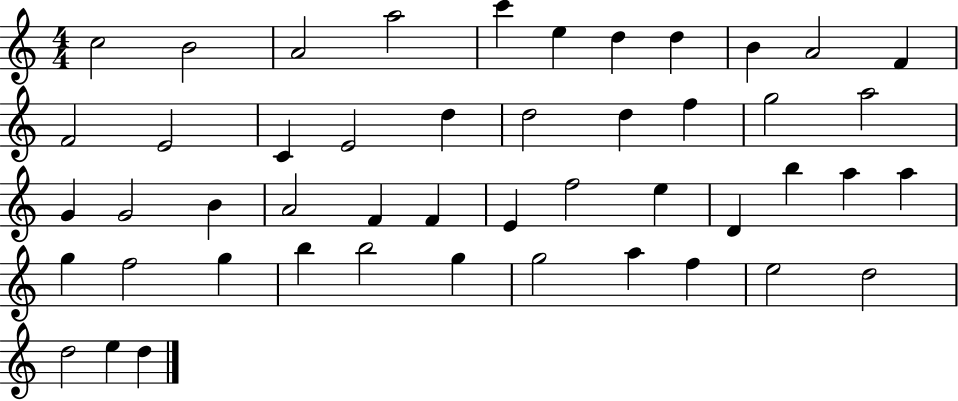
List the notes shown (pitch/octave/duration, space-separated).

C5/h B4/h A4/h A5/h C6/q E5/q D5/q D5/q B4/q A4/h F4/q F4/h E4/h C4/q E4/h D5/q D5/h D5/q F5/q G5/h A5/h G4/q G4/h B4/q A4/h F4/q F4/q E4/q F5/h E5/q D4/q B5/q A5/q A5/q G5/q F5/h G5/q B5/q B5/h G5/q G5/h A5/q F5/q E5/h D5/h D5/h E5/q D5/q